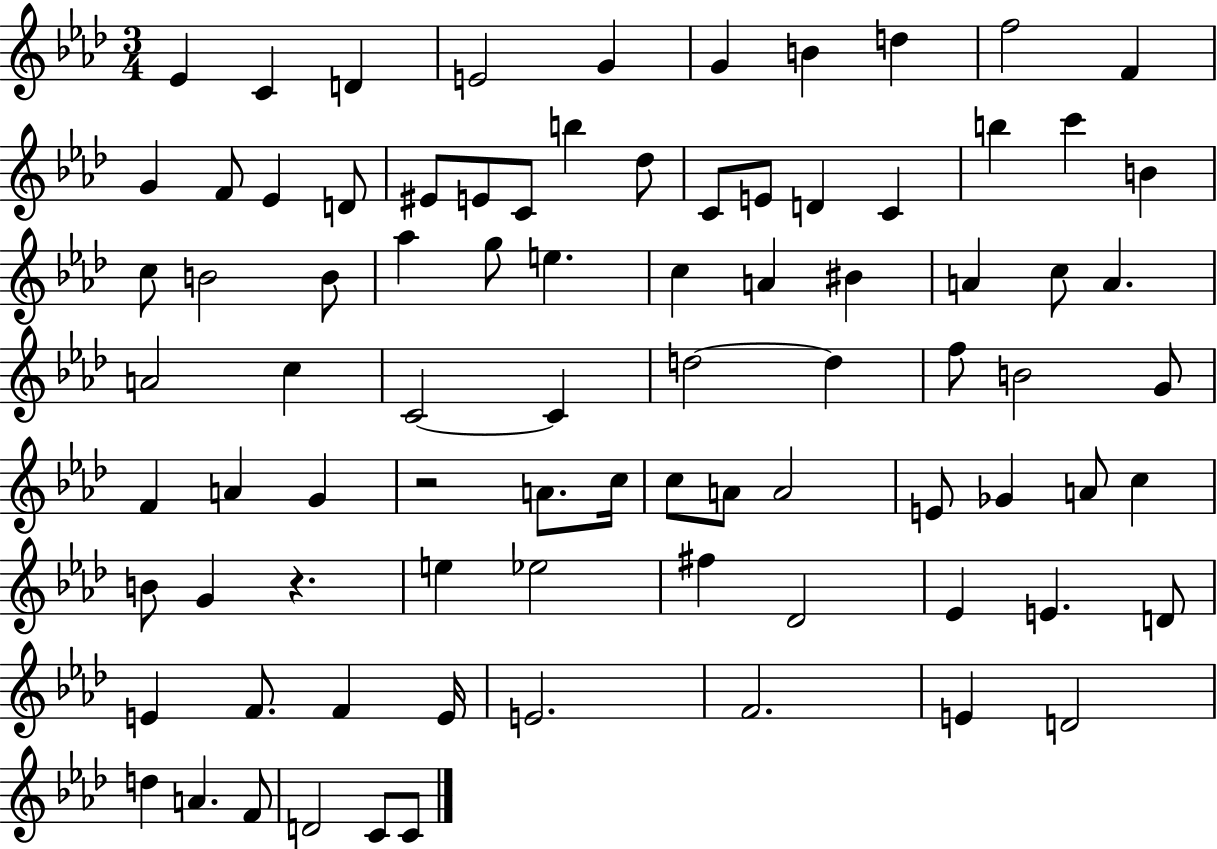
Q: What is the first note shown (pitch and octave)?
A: Eb4